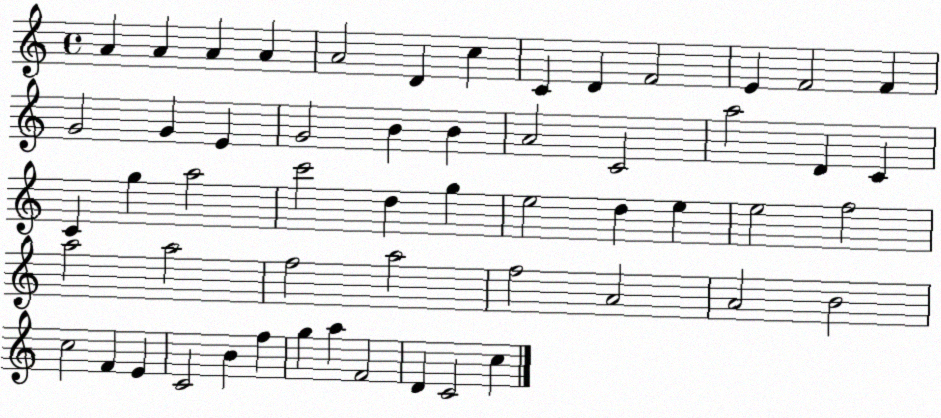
X:1
T:
M:C
L:1/8
K:C
A2 A2 A2 A2 | A4 D2 c2 | C2 D2 F4 | E2 F4 F2 |
G4 G2 E2 | G4 B2 B2 | A4 C4 | a4 D2 C2 |
C2 g2 a4 | c'4 d2 g2 | e4 d2 e2 | e4 f4 |
a4 a4 | f4 a4 | f4 A4 | A4 B4 |
c4 F2 E2 | C4 B2 f2 | g2 a2 F4 | D2 C4 c2 |]